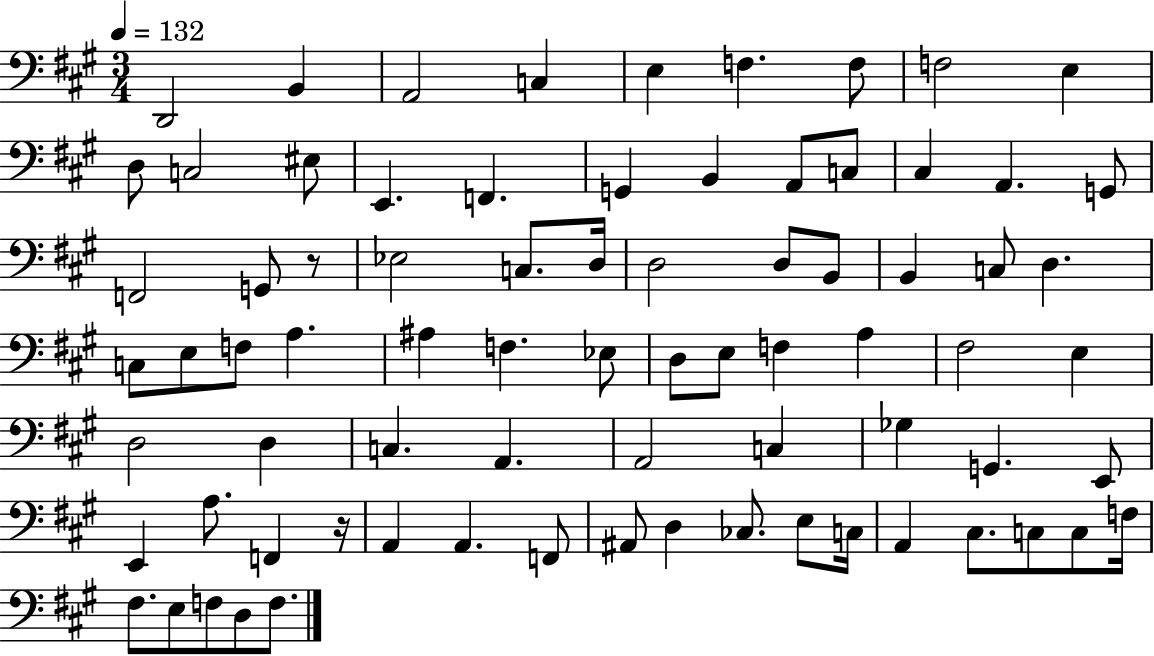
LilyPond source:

{
  \clef bass
  \numericTimeSignature
  \time 3/4
  \key a \major
  \tempo 4 = 132
  d,2 b,4 | a,2 c4 | e4 f4. f8 | f2 e4 | \break d8 c2 eis8 | e,4. f,4. | g,4 b,4 a,8 c8 | cis4 a,4. g,8 | \break f,2 g,8 r8 | ees2 c8. d16 | d2 d8 b,8 | b,4 c8 d4. | \break c8 e8 f8 a4. | ais4 f4. ees8 | d8 e8 f4 a4 | fis2 e4 | \break d2 d4 | c4. a,4. | a,2 c4 | ges4 g,4. e,8 | \break e,4 a8. f,4 r16 | a,4 a,4. f,8 | ais,8 d4 ces8. e8 c16 | a,4 cis8. c8 c8 f16 | \break fis8. e8 f8 d8 f8. | \bar "|."
}